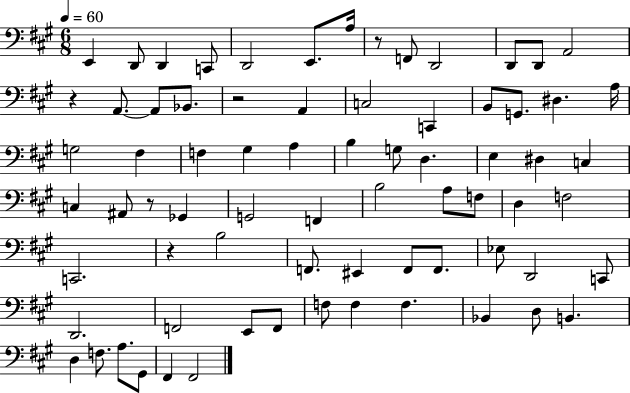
E2/q D2/e D2/q C2/e D2/h E2/e. A3/s R/e F2/e D2/h D2/e D2/e A2/h R/q A2/e. A2/e Bb2/e. R/h A2/q C3/h C2/q B2/e G2/e. D#3/q. A3/s G3/h F#3/q F3/q G#3/q A3/q B3/q G3/e D3/q. E3/q D#3/q C3/q C3/q A#2/e R/e Gb2/q G2/h F2/q B3/h A3/e F3/e D3/q F3/h C2/h. R/q B3/h F2/e. E#2/q F2/e F2/e. Eb3/e D2/h C2/e D2/h. F2/h E2/e F2/e F3/e F3/q F3/q. Bb2/q D3/e B2/q. D3/q F3/e. A3/e. G#2/e F#2/q F#2/h